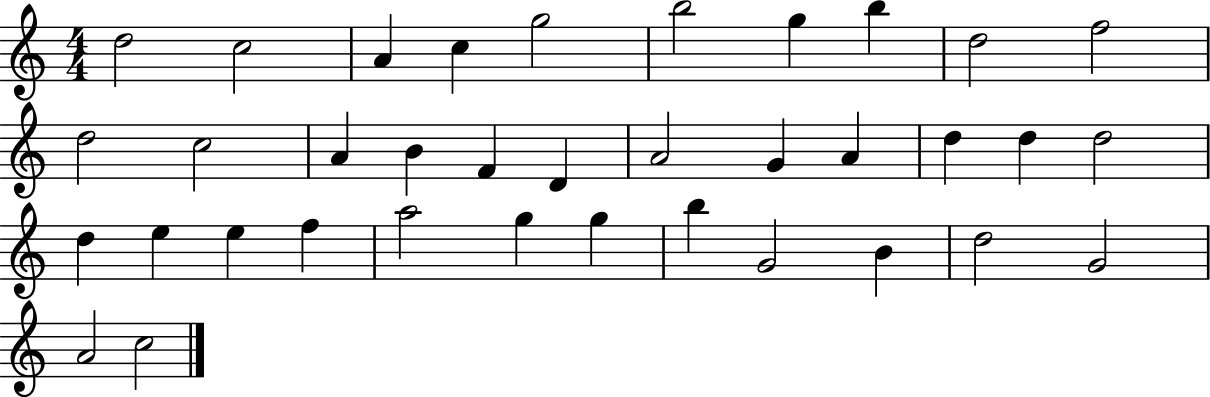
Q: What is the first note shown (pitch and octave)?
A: D5